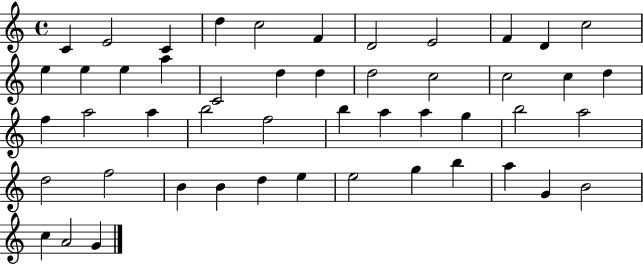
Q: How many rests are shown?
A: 0